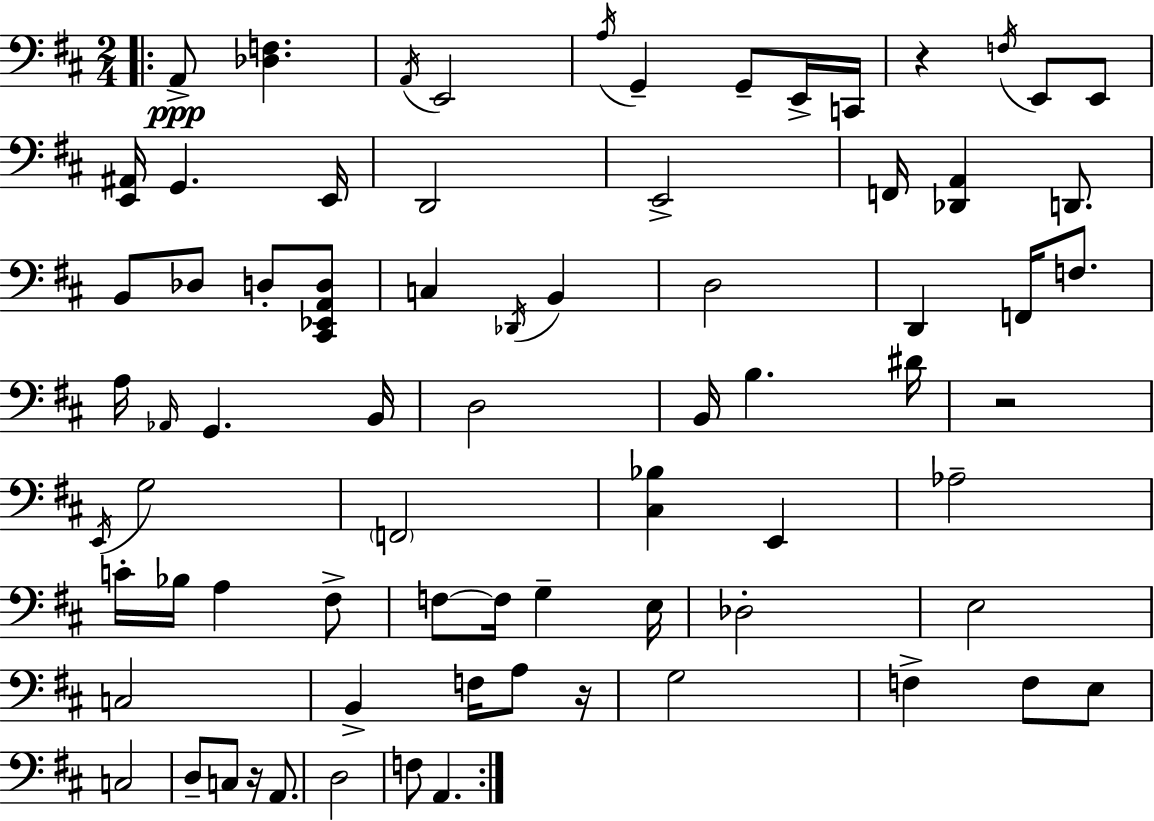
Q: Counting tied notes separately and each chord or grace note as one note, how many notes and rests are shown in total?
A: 74